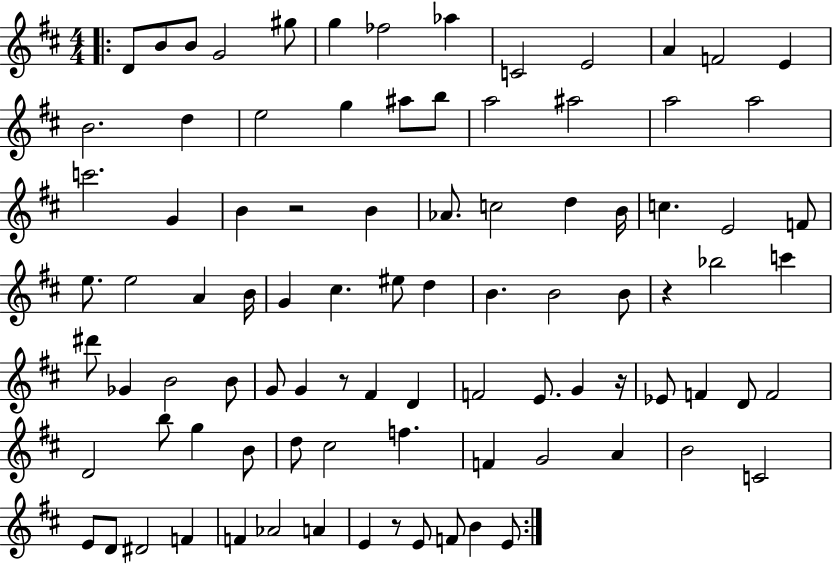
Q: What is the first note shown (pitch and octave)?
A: D4